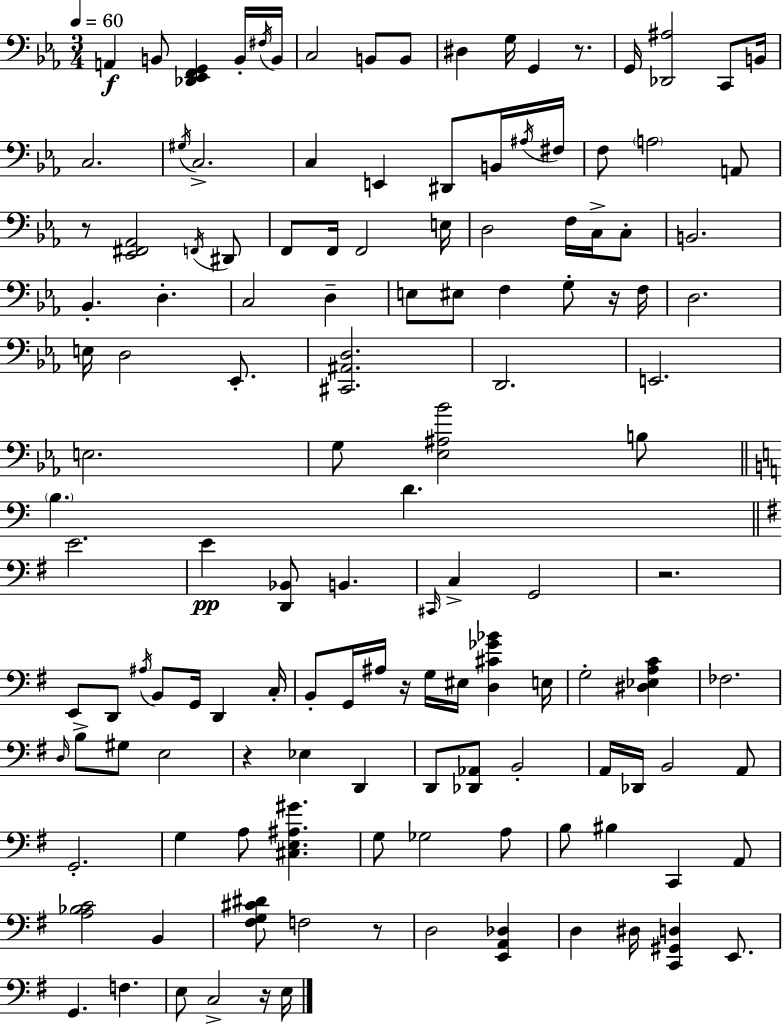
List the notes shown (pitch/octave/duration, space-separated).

A2/q B2/e [Db2,Eb2,F2,G2]/q B2/s {F#3/s} B2/s C3/h B2/e B2/e D#3/q G3/s G2/q R/e. G2/s [Db2,A#3]/h C2/e B2/s C3/h. {G#3/s} C3/h. C3/q E2/q D#2/e B2/s {A#3/s} F#3/s F3/e A3/h A2/e R/e [Eb2,F#2,Ab2]/h {F2/s} D#2/e F2/e F2/s F2/h E3/s D3/h F3/s C3/s C3/e B2/h. Bb2/q. D3/q. C3/h D3/q E3/e E#3/e F3/q G3/e R/s F3/s D3/h. E3/s D3/h Eb2/e. [C#2,A#2,D3]/h. D2/h. E2/h. E3/h. G3/e [Eb3,A#3,Bb4]/h B3/e B3/q. D4/q. E4/h. E4/q [D2,Bb2]/e B2/q. {C#2/s} C3/q G2/h R/h. E2/e D2/e {A#3/s} B2/e G2/s D2/q C3/s B2/e G2/s A#3/s R/s G3/s E#3/s [D3,C#4,Gb4,Bb4]/q E3/s G3/h [D#3,Eb3,A3,C4]/q Fb3/h. {D3/s} B3/e G#3/e E3/h R/q Eb3/q D2/q D2/e [Db2,Ab2]/e B2/h A2/s Db2/s B2/h A2/e G2/h. G3/q A3/e [C#3,E3,A#3,G#4]/q. G3/e Gb3/h A3/e B3/e B#3/q C2/q A2/e [A3,Bb3,C4]/h B2/q [F#3,G3,C#4,D#4]/e F3/h R/e D3/h [E2,A2,Db3]/q D3/q D#3/s [C2,G#2,D3]/q E2/e. G2/q. F3/q. E3/e C3/h R/s E3/s